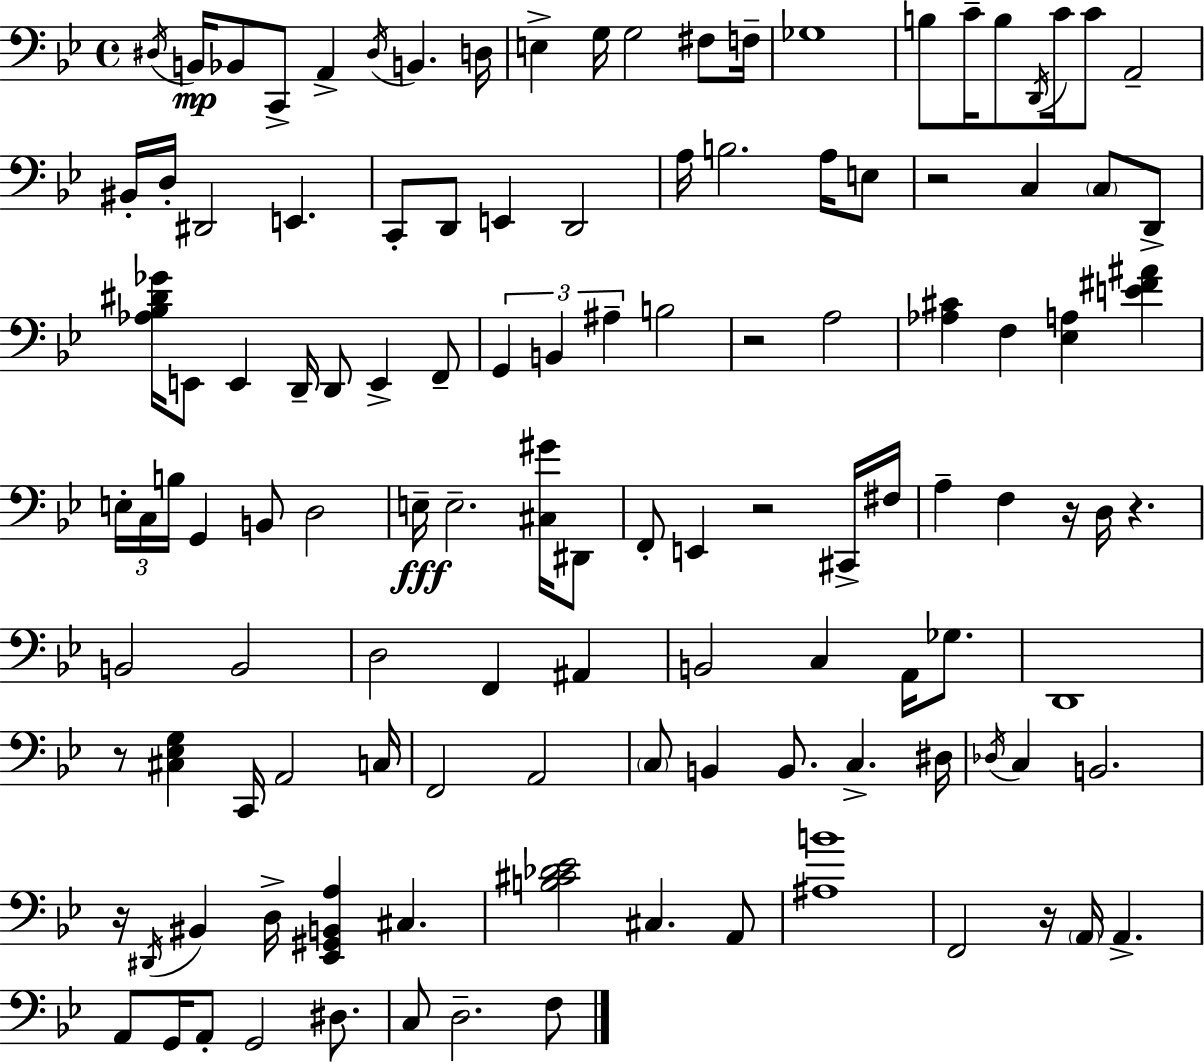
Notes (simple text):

{D#3/s} B2/s Bb2/e C2/e A2/q {D#3/s} B2/q. D3/s E3/q G3/s G3/h F#3/e F3/s Gb3/w B3/e C4/s B3/e {D2/s} C4/s C4/e A2/h B#2/s D3/s D#2/h E2/q. C2/e D2/e E2/q D2/h A3/s B3/h. A3/s E3/e R/h C3/q C3/e D2/e [Ab3,Bb3,D#4,Gb4]/s E2/e E2/q D2/s D2/e E2/q F2/e 3(G2/q B2/q A#3/q) B3/h R/h A3/h [Ab3,C#4]/q F3/q [Eb3,A3]/q [E4,F#4,A#4]/q 3(E3/s C3/s B3/s) G2/q B2/e D3/h E3/s E3/h. [C#3,G#4]/s D#2/e F2/e E2/q R/h C#2/s F#3/s A3/q F3/q R/s D3/s R/q. B2/h B2/h D3/h F2/q A#2/q B2/h C3/q A2/s Gb3/e. D2/w R/e [C#3,Eb3,G3]/q C2/s A2/h C3/s F2/h A2/h C3/e B2/q B2/e. C3/q. D#3/s {Db3/s} C3/q B2/h. R/s {D#2/s} B#2/q D3/s [Eb2,G#2,B2,A3]/q C#3/q. [B3,C#4,Db4,Eb4]/h C#3/q. A2/e [A#3,B4]/w F2/h R/s A2/s A2/q. A2/e G2/s A2/e G2/h D#3/e. C3/e D3/h. F3/e